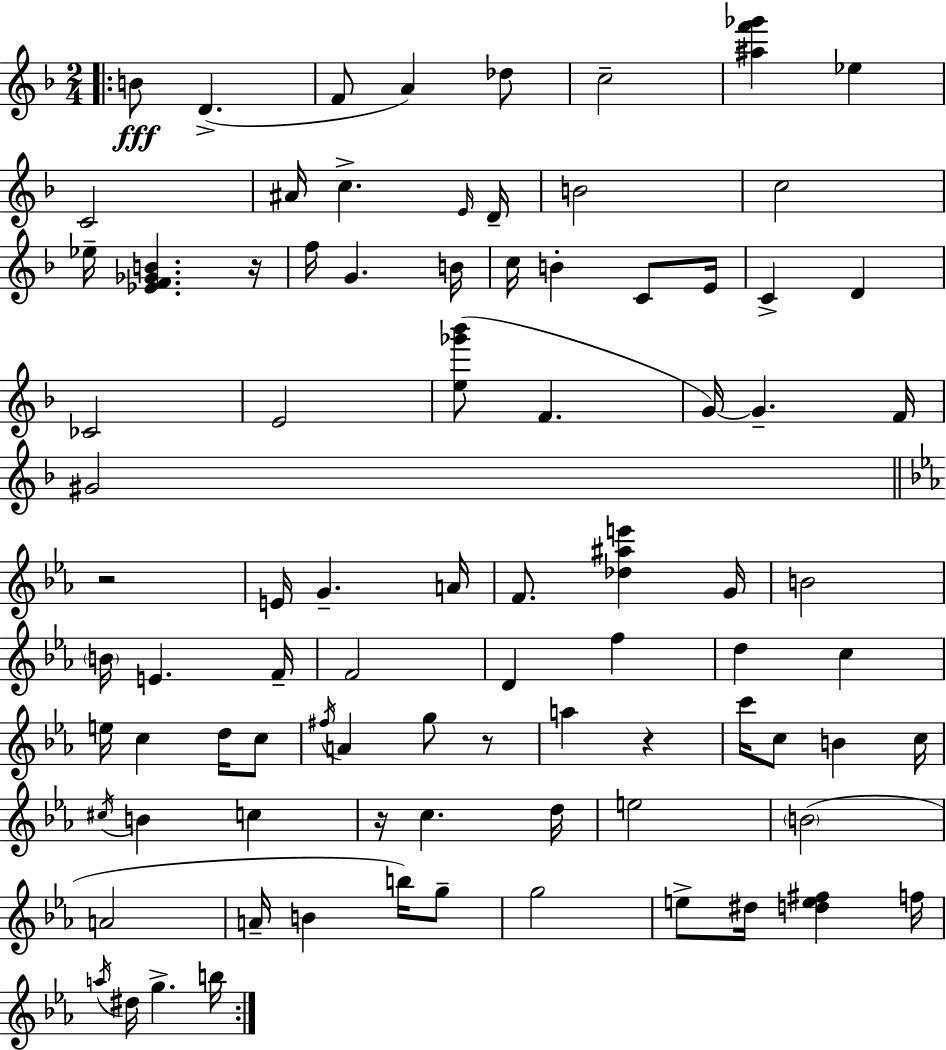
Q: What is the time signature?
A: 2/4